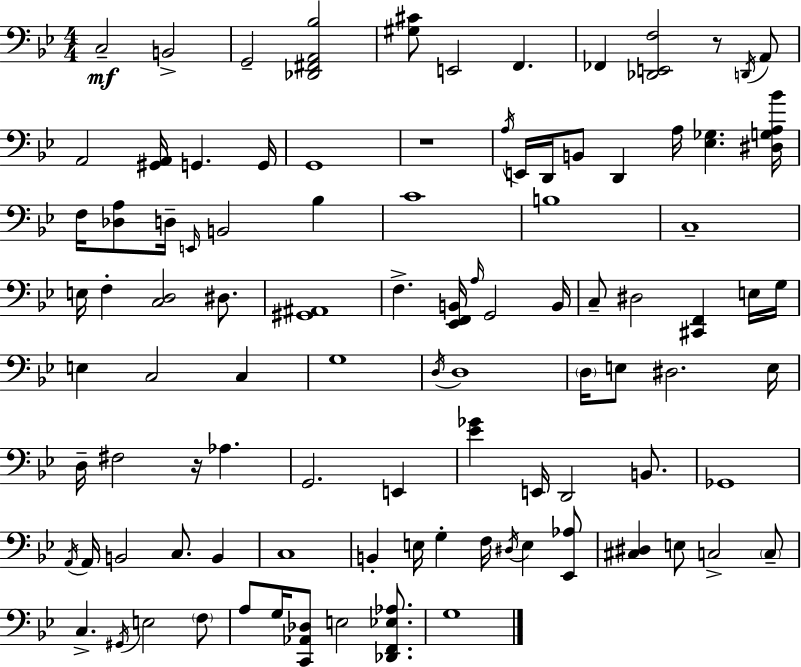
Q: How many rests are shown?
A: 3